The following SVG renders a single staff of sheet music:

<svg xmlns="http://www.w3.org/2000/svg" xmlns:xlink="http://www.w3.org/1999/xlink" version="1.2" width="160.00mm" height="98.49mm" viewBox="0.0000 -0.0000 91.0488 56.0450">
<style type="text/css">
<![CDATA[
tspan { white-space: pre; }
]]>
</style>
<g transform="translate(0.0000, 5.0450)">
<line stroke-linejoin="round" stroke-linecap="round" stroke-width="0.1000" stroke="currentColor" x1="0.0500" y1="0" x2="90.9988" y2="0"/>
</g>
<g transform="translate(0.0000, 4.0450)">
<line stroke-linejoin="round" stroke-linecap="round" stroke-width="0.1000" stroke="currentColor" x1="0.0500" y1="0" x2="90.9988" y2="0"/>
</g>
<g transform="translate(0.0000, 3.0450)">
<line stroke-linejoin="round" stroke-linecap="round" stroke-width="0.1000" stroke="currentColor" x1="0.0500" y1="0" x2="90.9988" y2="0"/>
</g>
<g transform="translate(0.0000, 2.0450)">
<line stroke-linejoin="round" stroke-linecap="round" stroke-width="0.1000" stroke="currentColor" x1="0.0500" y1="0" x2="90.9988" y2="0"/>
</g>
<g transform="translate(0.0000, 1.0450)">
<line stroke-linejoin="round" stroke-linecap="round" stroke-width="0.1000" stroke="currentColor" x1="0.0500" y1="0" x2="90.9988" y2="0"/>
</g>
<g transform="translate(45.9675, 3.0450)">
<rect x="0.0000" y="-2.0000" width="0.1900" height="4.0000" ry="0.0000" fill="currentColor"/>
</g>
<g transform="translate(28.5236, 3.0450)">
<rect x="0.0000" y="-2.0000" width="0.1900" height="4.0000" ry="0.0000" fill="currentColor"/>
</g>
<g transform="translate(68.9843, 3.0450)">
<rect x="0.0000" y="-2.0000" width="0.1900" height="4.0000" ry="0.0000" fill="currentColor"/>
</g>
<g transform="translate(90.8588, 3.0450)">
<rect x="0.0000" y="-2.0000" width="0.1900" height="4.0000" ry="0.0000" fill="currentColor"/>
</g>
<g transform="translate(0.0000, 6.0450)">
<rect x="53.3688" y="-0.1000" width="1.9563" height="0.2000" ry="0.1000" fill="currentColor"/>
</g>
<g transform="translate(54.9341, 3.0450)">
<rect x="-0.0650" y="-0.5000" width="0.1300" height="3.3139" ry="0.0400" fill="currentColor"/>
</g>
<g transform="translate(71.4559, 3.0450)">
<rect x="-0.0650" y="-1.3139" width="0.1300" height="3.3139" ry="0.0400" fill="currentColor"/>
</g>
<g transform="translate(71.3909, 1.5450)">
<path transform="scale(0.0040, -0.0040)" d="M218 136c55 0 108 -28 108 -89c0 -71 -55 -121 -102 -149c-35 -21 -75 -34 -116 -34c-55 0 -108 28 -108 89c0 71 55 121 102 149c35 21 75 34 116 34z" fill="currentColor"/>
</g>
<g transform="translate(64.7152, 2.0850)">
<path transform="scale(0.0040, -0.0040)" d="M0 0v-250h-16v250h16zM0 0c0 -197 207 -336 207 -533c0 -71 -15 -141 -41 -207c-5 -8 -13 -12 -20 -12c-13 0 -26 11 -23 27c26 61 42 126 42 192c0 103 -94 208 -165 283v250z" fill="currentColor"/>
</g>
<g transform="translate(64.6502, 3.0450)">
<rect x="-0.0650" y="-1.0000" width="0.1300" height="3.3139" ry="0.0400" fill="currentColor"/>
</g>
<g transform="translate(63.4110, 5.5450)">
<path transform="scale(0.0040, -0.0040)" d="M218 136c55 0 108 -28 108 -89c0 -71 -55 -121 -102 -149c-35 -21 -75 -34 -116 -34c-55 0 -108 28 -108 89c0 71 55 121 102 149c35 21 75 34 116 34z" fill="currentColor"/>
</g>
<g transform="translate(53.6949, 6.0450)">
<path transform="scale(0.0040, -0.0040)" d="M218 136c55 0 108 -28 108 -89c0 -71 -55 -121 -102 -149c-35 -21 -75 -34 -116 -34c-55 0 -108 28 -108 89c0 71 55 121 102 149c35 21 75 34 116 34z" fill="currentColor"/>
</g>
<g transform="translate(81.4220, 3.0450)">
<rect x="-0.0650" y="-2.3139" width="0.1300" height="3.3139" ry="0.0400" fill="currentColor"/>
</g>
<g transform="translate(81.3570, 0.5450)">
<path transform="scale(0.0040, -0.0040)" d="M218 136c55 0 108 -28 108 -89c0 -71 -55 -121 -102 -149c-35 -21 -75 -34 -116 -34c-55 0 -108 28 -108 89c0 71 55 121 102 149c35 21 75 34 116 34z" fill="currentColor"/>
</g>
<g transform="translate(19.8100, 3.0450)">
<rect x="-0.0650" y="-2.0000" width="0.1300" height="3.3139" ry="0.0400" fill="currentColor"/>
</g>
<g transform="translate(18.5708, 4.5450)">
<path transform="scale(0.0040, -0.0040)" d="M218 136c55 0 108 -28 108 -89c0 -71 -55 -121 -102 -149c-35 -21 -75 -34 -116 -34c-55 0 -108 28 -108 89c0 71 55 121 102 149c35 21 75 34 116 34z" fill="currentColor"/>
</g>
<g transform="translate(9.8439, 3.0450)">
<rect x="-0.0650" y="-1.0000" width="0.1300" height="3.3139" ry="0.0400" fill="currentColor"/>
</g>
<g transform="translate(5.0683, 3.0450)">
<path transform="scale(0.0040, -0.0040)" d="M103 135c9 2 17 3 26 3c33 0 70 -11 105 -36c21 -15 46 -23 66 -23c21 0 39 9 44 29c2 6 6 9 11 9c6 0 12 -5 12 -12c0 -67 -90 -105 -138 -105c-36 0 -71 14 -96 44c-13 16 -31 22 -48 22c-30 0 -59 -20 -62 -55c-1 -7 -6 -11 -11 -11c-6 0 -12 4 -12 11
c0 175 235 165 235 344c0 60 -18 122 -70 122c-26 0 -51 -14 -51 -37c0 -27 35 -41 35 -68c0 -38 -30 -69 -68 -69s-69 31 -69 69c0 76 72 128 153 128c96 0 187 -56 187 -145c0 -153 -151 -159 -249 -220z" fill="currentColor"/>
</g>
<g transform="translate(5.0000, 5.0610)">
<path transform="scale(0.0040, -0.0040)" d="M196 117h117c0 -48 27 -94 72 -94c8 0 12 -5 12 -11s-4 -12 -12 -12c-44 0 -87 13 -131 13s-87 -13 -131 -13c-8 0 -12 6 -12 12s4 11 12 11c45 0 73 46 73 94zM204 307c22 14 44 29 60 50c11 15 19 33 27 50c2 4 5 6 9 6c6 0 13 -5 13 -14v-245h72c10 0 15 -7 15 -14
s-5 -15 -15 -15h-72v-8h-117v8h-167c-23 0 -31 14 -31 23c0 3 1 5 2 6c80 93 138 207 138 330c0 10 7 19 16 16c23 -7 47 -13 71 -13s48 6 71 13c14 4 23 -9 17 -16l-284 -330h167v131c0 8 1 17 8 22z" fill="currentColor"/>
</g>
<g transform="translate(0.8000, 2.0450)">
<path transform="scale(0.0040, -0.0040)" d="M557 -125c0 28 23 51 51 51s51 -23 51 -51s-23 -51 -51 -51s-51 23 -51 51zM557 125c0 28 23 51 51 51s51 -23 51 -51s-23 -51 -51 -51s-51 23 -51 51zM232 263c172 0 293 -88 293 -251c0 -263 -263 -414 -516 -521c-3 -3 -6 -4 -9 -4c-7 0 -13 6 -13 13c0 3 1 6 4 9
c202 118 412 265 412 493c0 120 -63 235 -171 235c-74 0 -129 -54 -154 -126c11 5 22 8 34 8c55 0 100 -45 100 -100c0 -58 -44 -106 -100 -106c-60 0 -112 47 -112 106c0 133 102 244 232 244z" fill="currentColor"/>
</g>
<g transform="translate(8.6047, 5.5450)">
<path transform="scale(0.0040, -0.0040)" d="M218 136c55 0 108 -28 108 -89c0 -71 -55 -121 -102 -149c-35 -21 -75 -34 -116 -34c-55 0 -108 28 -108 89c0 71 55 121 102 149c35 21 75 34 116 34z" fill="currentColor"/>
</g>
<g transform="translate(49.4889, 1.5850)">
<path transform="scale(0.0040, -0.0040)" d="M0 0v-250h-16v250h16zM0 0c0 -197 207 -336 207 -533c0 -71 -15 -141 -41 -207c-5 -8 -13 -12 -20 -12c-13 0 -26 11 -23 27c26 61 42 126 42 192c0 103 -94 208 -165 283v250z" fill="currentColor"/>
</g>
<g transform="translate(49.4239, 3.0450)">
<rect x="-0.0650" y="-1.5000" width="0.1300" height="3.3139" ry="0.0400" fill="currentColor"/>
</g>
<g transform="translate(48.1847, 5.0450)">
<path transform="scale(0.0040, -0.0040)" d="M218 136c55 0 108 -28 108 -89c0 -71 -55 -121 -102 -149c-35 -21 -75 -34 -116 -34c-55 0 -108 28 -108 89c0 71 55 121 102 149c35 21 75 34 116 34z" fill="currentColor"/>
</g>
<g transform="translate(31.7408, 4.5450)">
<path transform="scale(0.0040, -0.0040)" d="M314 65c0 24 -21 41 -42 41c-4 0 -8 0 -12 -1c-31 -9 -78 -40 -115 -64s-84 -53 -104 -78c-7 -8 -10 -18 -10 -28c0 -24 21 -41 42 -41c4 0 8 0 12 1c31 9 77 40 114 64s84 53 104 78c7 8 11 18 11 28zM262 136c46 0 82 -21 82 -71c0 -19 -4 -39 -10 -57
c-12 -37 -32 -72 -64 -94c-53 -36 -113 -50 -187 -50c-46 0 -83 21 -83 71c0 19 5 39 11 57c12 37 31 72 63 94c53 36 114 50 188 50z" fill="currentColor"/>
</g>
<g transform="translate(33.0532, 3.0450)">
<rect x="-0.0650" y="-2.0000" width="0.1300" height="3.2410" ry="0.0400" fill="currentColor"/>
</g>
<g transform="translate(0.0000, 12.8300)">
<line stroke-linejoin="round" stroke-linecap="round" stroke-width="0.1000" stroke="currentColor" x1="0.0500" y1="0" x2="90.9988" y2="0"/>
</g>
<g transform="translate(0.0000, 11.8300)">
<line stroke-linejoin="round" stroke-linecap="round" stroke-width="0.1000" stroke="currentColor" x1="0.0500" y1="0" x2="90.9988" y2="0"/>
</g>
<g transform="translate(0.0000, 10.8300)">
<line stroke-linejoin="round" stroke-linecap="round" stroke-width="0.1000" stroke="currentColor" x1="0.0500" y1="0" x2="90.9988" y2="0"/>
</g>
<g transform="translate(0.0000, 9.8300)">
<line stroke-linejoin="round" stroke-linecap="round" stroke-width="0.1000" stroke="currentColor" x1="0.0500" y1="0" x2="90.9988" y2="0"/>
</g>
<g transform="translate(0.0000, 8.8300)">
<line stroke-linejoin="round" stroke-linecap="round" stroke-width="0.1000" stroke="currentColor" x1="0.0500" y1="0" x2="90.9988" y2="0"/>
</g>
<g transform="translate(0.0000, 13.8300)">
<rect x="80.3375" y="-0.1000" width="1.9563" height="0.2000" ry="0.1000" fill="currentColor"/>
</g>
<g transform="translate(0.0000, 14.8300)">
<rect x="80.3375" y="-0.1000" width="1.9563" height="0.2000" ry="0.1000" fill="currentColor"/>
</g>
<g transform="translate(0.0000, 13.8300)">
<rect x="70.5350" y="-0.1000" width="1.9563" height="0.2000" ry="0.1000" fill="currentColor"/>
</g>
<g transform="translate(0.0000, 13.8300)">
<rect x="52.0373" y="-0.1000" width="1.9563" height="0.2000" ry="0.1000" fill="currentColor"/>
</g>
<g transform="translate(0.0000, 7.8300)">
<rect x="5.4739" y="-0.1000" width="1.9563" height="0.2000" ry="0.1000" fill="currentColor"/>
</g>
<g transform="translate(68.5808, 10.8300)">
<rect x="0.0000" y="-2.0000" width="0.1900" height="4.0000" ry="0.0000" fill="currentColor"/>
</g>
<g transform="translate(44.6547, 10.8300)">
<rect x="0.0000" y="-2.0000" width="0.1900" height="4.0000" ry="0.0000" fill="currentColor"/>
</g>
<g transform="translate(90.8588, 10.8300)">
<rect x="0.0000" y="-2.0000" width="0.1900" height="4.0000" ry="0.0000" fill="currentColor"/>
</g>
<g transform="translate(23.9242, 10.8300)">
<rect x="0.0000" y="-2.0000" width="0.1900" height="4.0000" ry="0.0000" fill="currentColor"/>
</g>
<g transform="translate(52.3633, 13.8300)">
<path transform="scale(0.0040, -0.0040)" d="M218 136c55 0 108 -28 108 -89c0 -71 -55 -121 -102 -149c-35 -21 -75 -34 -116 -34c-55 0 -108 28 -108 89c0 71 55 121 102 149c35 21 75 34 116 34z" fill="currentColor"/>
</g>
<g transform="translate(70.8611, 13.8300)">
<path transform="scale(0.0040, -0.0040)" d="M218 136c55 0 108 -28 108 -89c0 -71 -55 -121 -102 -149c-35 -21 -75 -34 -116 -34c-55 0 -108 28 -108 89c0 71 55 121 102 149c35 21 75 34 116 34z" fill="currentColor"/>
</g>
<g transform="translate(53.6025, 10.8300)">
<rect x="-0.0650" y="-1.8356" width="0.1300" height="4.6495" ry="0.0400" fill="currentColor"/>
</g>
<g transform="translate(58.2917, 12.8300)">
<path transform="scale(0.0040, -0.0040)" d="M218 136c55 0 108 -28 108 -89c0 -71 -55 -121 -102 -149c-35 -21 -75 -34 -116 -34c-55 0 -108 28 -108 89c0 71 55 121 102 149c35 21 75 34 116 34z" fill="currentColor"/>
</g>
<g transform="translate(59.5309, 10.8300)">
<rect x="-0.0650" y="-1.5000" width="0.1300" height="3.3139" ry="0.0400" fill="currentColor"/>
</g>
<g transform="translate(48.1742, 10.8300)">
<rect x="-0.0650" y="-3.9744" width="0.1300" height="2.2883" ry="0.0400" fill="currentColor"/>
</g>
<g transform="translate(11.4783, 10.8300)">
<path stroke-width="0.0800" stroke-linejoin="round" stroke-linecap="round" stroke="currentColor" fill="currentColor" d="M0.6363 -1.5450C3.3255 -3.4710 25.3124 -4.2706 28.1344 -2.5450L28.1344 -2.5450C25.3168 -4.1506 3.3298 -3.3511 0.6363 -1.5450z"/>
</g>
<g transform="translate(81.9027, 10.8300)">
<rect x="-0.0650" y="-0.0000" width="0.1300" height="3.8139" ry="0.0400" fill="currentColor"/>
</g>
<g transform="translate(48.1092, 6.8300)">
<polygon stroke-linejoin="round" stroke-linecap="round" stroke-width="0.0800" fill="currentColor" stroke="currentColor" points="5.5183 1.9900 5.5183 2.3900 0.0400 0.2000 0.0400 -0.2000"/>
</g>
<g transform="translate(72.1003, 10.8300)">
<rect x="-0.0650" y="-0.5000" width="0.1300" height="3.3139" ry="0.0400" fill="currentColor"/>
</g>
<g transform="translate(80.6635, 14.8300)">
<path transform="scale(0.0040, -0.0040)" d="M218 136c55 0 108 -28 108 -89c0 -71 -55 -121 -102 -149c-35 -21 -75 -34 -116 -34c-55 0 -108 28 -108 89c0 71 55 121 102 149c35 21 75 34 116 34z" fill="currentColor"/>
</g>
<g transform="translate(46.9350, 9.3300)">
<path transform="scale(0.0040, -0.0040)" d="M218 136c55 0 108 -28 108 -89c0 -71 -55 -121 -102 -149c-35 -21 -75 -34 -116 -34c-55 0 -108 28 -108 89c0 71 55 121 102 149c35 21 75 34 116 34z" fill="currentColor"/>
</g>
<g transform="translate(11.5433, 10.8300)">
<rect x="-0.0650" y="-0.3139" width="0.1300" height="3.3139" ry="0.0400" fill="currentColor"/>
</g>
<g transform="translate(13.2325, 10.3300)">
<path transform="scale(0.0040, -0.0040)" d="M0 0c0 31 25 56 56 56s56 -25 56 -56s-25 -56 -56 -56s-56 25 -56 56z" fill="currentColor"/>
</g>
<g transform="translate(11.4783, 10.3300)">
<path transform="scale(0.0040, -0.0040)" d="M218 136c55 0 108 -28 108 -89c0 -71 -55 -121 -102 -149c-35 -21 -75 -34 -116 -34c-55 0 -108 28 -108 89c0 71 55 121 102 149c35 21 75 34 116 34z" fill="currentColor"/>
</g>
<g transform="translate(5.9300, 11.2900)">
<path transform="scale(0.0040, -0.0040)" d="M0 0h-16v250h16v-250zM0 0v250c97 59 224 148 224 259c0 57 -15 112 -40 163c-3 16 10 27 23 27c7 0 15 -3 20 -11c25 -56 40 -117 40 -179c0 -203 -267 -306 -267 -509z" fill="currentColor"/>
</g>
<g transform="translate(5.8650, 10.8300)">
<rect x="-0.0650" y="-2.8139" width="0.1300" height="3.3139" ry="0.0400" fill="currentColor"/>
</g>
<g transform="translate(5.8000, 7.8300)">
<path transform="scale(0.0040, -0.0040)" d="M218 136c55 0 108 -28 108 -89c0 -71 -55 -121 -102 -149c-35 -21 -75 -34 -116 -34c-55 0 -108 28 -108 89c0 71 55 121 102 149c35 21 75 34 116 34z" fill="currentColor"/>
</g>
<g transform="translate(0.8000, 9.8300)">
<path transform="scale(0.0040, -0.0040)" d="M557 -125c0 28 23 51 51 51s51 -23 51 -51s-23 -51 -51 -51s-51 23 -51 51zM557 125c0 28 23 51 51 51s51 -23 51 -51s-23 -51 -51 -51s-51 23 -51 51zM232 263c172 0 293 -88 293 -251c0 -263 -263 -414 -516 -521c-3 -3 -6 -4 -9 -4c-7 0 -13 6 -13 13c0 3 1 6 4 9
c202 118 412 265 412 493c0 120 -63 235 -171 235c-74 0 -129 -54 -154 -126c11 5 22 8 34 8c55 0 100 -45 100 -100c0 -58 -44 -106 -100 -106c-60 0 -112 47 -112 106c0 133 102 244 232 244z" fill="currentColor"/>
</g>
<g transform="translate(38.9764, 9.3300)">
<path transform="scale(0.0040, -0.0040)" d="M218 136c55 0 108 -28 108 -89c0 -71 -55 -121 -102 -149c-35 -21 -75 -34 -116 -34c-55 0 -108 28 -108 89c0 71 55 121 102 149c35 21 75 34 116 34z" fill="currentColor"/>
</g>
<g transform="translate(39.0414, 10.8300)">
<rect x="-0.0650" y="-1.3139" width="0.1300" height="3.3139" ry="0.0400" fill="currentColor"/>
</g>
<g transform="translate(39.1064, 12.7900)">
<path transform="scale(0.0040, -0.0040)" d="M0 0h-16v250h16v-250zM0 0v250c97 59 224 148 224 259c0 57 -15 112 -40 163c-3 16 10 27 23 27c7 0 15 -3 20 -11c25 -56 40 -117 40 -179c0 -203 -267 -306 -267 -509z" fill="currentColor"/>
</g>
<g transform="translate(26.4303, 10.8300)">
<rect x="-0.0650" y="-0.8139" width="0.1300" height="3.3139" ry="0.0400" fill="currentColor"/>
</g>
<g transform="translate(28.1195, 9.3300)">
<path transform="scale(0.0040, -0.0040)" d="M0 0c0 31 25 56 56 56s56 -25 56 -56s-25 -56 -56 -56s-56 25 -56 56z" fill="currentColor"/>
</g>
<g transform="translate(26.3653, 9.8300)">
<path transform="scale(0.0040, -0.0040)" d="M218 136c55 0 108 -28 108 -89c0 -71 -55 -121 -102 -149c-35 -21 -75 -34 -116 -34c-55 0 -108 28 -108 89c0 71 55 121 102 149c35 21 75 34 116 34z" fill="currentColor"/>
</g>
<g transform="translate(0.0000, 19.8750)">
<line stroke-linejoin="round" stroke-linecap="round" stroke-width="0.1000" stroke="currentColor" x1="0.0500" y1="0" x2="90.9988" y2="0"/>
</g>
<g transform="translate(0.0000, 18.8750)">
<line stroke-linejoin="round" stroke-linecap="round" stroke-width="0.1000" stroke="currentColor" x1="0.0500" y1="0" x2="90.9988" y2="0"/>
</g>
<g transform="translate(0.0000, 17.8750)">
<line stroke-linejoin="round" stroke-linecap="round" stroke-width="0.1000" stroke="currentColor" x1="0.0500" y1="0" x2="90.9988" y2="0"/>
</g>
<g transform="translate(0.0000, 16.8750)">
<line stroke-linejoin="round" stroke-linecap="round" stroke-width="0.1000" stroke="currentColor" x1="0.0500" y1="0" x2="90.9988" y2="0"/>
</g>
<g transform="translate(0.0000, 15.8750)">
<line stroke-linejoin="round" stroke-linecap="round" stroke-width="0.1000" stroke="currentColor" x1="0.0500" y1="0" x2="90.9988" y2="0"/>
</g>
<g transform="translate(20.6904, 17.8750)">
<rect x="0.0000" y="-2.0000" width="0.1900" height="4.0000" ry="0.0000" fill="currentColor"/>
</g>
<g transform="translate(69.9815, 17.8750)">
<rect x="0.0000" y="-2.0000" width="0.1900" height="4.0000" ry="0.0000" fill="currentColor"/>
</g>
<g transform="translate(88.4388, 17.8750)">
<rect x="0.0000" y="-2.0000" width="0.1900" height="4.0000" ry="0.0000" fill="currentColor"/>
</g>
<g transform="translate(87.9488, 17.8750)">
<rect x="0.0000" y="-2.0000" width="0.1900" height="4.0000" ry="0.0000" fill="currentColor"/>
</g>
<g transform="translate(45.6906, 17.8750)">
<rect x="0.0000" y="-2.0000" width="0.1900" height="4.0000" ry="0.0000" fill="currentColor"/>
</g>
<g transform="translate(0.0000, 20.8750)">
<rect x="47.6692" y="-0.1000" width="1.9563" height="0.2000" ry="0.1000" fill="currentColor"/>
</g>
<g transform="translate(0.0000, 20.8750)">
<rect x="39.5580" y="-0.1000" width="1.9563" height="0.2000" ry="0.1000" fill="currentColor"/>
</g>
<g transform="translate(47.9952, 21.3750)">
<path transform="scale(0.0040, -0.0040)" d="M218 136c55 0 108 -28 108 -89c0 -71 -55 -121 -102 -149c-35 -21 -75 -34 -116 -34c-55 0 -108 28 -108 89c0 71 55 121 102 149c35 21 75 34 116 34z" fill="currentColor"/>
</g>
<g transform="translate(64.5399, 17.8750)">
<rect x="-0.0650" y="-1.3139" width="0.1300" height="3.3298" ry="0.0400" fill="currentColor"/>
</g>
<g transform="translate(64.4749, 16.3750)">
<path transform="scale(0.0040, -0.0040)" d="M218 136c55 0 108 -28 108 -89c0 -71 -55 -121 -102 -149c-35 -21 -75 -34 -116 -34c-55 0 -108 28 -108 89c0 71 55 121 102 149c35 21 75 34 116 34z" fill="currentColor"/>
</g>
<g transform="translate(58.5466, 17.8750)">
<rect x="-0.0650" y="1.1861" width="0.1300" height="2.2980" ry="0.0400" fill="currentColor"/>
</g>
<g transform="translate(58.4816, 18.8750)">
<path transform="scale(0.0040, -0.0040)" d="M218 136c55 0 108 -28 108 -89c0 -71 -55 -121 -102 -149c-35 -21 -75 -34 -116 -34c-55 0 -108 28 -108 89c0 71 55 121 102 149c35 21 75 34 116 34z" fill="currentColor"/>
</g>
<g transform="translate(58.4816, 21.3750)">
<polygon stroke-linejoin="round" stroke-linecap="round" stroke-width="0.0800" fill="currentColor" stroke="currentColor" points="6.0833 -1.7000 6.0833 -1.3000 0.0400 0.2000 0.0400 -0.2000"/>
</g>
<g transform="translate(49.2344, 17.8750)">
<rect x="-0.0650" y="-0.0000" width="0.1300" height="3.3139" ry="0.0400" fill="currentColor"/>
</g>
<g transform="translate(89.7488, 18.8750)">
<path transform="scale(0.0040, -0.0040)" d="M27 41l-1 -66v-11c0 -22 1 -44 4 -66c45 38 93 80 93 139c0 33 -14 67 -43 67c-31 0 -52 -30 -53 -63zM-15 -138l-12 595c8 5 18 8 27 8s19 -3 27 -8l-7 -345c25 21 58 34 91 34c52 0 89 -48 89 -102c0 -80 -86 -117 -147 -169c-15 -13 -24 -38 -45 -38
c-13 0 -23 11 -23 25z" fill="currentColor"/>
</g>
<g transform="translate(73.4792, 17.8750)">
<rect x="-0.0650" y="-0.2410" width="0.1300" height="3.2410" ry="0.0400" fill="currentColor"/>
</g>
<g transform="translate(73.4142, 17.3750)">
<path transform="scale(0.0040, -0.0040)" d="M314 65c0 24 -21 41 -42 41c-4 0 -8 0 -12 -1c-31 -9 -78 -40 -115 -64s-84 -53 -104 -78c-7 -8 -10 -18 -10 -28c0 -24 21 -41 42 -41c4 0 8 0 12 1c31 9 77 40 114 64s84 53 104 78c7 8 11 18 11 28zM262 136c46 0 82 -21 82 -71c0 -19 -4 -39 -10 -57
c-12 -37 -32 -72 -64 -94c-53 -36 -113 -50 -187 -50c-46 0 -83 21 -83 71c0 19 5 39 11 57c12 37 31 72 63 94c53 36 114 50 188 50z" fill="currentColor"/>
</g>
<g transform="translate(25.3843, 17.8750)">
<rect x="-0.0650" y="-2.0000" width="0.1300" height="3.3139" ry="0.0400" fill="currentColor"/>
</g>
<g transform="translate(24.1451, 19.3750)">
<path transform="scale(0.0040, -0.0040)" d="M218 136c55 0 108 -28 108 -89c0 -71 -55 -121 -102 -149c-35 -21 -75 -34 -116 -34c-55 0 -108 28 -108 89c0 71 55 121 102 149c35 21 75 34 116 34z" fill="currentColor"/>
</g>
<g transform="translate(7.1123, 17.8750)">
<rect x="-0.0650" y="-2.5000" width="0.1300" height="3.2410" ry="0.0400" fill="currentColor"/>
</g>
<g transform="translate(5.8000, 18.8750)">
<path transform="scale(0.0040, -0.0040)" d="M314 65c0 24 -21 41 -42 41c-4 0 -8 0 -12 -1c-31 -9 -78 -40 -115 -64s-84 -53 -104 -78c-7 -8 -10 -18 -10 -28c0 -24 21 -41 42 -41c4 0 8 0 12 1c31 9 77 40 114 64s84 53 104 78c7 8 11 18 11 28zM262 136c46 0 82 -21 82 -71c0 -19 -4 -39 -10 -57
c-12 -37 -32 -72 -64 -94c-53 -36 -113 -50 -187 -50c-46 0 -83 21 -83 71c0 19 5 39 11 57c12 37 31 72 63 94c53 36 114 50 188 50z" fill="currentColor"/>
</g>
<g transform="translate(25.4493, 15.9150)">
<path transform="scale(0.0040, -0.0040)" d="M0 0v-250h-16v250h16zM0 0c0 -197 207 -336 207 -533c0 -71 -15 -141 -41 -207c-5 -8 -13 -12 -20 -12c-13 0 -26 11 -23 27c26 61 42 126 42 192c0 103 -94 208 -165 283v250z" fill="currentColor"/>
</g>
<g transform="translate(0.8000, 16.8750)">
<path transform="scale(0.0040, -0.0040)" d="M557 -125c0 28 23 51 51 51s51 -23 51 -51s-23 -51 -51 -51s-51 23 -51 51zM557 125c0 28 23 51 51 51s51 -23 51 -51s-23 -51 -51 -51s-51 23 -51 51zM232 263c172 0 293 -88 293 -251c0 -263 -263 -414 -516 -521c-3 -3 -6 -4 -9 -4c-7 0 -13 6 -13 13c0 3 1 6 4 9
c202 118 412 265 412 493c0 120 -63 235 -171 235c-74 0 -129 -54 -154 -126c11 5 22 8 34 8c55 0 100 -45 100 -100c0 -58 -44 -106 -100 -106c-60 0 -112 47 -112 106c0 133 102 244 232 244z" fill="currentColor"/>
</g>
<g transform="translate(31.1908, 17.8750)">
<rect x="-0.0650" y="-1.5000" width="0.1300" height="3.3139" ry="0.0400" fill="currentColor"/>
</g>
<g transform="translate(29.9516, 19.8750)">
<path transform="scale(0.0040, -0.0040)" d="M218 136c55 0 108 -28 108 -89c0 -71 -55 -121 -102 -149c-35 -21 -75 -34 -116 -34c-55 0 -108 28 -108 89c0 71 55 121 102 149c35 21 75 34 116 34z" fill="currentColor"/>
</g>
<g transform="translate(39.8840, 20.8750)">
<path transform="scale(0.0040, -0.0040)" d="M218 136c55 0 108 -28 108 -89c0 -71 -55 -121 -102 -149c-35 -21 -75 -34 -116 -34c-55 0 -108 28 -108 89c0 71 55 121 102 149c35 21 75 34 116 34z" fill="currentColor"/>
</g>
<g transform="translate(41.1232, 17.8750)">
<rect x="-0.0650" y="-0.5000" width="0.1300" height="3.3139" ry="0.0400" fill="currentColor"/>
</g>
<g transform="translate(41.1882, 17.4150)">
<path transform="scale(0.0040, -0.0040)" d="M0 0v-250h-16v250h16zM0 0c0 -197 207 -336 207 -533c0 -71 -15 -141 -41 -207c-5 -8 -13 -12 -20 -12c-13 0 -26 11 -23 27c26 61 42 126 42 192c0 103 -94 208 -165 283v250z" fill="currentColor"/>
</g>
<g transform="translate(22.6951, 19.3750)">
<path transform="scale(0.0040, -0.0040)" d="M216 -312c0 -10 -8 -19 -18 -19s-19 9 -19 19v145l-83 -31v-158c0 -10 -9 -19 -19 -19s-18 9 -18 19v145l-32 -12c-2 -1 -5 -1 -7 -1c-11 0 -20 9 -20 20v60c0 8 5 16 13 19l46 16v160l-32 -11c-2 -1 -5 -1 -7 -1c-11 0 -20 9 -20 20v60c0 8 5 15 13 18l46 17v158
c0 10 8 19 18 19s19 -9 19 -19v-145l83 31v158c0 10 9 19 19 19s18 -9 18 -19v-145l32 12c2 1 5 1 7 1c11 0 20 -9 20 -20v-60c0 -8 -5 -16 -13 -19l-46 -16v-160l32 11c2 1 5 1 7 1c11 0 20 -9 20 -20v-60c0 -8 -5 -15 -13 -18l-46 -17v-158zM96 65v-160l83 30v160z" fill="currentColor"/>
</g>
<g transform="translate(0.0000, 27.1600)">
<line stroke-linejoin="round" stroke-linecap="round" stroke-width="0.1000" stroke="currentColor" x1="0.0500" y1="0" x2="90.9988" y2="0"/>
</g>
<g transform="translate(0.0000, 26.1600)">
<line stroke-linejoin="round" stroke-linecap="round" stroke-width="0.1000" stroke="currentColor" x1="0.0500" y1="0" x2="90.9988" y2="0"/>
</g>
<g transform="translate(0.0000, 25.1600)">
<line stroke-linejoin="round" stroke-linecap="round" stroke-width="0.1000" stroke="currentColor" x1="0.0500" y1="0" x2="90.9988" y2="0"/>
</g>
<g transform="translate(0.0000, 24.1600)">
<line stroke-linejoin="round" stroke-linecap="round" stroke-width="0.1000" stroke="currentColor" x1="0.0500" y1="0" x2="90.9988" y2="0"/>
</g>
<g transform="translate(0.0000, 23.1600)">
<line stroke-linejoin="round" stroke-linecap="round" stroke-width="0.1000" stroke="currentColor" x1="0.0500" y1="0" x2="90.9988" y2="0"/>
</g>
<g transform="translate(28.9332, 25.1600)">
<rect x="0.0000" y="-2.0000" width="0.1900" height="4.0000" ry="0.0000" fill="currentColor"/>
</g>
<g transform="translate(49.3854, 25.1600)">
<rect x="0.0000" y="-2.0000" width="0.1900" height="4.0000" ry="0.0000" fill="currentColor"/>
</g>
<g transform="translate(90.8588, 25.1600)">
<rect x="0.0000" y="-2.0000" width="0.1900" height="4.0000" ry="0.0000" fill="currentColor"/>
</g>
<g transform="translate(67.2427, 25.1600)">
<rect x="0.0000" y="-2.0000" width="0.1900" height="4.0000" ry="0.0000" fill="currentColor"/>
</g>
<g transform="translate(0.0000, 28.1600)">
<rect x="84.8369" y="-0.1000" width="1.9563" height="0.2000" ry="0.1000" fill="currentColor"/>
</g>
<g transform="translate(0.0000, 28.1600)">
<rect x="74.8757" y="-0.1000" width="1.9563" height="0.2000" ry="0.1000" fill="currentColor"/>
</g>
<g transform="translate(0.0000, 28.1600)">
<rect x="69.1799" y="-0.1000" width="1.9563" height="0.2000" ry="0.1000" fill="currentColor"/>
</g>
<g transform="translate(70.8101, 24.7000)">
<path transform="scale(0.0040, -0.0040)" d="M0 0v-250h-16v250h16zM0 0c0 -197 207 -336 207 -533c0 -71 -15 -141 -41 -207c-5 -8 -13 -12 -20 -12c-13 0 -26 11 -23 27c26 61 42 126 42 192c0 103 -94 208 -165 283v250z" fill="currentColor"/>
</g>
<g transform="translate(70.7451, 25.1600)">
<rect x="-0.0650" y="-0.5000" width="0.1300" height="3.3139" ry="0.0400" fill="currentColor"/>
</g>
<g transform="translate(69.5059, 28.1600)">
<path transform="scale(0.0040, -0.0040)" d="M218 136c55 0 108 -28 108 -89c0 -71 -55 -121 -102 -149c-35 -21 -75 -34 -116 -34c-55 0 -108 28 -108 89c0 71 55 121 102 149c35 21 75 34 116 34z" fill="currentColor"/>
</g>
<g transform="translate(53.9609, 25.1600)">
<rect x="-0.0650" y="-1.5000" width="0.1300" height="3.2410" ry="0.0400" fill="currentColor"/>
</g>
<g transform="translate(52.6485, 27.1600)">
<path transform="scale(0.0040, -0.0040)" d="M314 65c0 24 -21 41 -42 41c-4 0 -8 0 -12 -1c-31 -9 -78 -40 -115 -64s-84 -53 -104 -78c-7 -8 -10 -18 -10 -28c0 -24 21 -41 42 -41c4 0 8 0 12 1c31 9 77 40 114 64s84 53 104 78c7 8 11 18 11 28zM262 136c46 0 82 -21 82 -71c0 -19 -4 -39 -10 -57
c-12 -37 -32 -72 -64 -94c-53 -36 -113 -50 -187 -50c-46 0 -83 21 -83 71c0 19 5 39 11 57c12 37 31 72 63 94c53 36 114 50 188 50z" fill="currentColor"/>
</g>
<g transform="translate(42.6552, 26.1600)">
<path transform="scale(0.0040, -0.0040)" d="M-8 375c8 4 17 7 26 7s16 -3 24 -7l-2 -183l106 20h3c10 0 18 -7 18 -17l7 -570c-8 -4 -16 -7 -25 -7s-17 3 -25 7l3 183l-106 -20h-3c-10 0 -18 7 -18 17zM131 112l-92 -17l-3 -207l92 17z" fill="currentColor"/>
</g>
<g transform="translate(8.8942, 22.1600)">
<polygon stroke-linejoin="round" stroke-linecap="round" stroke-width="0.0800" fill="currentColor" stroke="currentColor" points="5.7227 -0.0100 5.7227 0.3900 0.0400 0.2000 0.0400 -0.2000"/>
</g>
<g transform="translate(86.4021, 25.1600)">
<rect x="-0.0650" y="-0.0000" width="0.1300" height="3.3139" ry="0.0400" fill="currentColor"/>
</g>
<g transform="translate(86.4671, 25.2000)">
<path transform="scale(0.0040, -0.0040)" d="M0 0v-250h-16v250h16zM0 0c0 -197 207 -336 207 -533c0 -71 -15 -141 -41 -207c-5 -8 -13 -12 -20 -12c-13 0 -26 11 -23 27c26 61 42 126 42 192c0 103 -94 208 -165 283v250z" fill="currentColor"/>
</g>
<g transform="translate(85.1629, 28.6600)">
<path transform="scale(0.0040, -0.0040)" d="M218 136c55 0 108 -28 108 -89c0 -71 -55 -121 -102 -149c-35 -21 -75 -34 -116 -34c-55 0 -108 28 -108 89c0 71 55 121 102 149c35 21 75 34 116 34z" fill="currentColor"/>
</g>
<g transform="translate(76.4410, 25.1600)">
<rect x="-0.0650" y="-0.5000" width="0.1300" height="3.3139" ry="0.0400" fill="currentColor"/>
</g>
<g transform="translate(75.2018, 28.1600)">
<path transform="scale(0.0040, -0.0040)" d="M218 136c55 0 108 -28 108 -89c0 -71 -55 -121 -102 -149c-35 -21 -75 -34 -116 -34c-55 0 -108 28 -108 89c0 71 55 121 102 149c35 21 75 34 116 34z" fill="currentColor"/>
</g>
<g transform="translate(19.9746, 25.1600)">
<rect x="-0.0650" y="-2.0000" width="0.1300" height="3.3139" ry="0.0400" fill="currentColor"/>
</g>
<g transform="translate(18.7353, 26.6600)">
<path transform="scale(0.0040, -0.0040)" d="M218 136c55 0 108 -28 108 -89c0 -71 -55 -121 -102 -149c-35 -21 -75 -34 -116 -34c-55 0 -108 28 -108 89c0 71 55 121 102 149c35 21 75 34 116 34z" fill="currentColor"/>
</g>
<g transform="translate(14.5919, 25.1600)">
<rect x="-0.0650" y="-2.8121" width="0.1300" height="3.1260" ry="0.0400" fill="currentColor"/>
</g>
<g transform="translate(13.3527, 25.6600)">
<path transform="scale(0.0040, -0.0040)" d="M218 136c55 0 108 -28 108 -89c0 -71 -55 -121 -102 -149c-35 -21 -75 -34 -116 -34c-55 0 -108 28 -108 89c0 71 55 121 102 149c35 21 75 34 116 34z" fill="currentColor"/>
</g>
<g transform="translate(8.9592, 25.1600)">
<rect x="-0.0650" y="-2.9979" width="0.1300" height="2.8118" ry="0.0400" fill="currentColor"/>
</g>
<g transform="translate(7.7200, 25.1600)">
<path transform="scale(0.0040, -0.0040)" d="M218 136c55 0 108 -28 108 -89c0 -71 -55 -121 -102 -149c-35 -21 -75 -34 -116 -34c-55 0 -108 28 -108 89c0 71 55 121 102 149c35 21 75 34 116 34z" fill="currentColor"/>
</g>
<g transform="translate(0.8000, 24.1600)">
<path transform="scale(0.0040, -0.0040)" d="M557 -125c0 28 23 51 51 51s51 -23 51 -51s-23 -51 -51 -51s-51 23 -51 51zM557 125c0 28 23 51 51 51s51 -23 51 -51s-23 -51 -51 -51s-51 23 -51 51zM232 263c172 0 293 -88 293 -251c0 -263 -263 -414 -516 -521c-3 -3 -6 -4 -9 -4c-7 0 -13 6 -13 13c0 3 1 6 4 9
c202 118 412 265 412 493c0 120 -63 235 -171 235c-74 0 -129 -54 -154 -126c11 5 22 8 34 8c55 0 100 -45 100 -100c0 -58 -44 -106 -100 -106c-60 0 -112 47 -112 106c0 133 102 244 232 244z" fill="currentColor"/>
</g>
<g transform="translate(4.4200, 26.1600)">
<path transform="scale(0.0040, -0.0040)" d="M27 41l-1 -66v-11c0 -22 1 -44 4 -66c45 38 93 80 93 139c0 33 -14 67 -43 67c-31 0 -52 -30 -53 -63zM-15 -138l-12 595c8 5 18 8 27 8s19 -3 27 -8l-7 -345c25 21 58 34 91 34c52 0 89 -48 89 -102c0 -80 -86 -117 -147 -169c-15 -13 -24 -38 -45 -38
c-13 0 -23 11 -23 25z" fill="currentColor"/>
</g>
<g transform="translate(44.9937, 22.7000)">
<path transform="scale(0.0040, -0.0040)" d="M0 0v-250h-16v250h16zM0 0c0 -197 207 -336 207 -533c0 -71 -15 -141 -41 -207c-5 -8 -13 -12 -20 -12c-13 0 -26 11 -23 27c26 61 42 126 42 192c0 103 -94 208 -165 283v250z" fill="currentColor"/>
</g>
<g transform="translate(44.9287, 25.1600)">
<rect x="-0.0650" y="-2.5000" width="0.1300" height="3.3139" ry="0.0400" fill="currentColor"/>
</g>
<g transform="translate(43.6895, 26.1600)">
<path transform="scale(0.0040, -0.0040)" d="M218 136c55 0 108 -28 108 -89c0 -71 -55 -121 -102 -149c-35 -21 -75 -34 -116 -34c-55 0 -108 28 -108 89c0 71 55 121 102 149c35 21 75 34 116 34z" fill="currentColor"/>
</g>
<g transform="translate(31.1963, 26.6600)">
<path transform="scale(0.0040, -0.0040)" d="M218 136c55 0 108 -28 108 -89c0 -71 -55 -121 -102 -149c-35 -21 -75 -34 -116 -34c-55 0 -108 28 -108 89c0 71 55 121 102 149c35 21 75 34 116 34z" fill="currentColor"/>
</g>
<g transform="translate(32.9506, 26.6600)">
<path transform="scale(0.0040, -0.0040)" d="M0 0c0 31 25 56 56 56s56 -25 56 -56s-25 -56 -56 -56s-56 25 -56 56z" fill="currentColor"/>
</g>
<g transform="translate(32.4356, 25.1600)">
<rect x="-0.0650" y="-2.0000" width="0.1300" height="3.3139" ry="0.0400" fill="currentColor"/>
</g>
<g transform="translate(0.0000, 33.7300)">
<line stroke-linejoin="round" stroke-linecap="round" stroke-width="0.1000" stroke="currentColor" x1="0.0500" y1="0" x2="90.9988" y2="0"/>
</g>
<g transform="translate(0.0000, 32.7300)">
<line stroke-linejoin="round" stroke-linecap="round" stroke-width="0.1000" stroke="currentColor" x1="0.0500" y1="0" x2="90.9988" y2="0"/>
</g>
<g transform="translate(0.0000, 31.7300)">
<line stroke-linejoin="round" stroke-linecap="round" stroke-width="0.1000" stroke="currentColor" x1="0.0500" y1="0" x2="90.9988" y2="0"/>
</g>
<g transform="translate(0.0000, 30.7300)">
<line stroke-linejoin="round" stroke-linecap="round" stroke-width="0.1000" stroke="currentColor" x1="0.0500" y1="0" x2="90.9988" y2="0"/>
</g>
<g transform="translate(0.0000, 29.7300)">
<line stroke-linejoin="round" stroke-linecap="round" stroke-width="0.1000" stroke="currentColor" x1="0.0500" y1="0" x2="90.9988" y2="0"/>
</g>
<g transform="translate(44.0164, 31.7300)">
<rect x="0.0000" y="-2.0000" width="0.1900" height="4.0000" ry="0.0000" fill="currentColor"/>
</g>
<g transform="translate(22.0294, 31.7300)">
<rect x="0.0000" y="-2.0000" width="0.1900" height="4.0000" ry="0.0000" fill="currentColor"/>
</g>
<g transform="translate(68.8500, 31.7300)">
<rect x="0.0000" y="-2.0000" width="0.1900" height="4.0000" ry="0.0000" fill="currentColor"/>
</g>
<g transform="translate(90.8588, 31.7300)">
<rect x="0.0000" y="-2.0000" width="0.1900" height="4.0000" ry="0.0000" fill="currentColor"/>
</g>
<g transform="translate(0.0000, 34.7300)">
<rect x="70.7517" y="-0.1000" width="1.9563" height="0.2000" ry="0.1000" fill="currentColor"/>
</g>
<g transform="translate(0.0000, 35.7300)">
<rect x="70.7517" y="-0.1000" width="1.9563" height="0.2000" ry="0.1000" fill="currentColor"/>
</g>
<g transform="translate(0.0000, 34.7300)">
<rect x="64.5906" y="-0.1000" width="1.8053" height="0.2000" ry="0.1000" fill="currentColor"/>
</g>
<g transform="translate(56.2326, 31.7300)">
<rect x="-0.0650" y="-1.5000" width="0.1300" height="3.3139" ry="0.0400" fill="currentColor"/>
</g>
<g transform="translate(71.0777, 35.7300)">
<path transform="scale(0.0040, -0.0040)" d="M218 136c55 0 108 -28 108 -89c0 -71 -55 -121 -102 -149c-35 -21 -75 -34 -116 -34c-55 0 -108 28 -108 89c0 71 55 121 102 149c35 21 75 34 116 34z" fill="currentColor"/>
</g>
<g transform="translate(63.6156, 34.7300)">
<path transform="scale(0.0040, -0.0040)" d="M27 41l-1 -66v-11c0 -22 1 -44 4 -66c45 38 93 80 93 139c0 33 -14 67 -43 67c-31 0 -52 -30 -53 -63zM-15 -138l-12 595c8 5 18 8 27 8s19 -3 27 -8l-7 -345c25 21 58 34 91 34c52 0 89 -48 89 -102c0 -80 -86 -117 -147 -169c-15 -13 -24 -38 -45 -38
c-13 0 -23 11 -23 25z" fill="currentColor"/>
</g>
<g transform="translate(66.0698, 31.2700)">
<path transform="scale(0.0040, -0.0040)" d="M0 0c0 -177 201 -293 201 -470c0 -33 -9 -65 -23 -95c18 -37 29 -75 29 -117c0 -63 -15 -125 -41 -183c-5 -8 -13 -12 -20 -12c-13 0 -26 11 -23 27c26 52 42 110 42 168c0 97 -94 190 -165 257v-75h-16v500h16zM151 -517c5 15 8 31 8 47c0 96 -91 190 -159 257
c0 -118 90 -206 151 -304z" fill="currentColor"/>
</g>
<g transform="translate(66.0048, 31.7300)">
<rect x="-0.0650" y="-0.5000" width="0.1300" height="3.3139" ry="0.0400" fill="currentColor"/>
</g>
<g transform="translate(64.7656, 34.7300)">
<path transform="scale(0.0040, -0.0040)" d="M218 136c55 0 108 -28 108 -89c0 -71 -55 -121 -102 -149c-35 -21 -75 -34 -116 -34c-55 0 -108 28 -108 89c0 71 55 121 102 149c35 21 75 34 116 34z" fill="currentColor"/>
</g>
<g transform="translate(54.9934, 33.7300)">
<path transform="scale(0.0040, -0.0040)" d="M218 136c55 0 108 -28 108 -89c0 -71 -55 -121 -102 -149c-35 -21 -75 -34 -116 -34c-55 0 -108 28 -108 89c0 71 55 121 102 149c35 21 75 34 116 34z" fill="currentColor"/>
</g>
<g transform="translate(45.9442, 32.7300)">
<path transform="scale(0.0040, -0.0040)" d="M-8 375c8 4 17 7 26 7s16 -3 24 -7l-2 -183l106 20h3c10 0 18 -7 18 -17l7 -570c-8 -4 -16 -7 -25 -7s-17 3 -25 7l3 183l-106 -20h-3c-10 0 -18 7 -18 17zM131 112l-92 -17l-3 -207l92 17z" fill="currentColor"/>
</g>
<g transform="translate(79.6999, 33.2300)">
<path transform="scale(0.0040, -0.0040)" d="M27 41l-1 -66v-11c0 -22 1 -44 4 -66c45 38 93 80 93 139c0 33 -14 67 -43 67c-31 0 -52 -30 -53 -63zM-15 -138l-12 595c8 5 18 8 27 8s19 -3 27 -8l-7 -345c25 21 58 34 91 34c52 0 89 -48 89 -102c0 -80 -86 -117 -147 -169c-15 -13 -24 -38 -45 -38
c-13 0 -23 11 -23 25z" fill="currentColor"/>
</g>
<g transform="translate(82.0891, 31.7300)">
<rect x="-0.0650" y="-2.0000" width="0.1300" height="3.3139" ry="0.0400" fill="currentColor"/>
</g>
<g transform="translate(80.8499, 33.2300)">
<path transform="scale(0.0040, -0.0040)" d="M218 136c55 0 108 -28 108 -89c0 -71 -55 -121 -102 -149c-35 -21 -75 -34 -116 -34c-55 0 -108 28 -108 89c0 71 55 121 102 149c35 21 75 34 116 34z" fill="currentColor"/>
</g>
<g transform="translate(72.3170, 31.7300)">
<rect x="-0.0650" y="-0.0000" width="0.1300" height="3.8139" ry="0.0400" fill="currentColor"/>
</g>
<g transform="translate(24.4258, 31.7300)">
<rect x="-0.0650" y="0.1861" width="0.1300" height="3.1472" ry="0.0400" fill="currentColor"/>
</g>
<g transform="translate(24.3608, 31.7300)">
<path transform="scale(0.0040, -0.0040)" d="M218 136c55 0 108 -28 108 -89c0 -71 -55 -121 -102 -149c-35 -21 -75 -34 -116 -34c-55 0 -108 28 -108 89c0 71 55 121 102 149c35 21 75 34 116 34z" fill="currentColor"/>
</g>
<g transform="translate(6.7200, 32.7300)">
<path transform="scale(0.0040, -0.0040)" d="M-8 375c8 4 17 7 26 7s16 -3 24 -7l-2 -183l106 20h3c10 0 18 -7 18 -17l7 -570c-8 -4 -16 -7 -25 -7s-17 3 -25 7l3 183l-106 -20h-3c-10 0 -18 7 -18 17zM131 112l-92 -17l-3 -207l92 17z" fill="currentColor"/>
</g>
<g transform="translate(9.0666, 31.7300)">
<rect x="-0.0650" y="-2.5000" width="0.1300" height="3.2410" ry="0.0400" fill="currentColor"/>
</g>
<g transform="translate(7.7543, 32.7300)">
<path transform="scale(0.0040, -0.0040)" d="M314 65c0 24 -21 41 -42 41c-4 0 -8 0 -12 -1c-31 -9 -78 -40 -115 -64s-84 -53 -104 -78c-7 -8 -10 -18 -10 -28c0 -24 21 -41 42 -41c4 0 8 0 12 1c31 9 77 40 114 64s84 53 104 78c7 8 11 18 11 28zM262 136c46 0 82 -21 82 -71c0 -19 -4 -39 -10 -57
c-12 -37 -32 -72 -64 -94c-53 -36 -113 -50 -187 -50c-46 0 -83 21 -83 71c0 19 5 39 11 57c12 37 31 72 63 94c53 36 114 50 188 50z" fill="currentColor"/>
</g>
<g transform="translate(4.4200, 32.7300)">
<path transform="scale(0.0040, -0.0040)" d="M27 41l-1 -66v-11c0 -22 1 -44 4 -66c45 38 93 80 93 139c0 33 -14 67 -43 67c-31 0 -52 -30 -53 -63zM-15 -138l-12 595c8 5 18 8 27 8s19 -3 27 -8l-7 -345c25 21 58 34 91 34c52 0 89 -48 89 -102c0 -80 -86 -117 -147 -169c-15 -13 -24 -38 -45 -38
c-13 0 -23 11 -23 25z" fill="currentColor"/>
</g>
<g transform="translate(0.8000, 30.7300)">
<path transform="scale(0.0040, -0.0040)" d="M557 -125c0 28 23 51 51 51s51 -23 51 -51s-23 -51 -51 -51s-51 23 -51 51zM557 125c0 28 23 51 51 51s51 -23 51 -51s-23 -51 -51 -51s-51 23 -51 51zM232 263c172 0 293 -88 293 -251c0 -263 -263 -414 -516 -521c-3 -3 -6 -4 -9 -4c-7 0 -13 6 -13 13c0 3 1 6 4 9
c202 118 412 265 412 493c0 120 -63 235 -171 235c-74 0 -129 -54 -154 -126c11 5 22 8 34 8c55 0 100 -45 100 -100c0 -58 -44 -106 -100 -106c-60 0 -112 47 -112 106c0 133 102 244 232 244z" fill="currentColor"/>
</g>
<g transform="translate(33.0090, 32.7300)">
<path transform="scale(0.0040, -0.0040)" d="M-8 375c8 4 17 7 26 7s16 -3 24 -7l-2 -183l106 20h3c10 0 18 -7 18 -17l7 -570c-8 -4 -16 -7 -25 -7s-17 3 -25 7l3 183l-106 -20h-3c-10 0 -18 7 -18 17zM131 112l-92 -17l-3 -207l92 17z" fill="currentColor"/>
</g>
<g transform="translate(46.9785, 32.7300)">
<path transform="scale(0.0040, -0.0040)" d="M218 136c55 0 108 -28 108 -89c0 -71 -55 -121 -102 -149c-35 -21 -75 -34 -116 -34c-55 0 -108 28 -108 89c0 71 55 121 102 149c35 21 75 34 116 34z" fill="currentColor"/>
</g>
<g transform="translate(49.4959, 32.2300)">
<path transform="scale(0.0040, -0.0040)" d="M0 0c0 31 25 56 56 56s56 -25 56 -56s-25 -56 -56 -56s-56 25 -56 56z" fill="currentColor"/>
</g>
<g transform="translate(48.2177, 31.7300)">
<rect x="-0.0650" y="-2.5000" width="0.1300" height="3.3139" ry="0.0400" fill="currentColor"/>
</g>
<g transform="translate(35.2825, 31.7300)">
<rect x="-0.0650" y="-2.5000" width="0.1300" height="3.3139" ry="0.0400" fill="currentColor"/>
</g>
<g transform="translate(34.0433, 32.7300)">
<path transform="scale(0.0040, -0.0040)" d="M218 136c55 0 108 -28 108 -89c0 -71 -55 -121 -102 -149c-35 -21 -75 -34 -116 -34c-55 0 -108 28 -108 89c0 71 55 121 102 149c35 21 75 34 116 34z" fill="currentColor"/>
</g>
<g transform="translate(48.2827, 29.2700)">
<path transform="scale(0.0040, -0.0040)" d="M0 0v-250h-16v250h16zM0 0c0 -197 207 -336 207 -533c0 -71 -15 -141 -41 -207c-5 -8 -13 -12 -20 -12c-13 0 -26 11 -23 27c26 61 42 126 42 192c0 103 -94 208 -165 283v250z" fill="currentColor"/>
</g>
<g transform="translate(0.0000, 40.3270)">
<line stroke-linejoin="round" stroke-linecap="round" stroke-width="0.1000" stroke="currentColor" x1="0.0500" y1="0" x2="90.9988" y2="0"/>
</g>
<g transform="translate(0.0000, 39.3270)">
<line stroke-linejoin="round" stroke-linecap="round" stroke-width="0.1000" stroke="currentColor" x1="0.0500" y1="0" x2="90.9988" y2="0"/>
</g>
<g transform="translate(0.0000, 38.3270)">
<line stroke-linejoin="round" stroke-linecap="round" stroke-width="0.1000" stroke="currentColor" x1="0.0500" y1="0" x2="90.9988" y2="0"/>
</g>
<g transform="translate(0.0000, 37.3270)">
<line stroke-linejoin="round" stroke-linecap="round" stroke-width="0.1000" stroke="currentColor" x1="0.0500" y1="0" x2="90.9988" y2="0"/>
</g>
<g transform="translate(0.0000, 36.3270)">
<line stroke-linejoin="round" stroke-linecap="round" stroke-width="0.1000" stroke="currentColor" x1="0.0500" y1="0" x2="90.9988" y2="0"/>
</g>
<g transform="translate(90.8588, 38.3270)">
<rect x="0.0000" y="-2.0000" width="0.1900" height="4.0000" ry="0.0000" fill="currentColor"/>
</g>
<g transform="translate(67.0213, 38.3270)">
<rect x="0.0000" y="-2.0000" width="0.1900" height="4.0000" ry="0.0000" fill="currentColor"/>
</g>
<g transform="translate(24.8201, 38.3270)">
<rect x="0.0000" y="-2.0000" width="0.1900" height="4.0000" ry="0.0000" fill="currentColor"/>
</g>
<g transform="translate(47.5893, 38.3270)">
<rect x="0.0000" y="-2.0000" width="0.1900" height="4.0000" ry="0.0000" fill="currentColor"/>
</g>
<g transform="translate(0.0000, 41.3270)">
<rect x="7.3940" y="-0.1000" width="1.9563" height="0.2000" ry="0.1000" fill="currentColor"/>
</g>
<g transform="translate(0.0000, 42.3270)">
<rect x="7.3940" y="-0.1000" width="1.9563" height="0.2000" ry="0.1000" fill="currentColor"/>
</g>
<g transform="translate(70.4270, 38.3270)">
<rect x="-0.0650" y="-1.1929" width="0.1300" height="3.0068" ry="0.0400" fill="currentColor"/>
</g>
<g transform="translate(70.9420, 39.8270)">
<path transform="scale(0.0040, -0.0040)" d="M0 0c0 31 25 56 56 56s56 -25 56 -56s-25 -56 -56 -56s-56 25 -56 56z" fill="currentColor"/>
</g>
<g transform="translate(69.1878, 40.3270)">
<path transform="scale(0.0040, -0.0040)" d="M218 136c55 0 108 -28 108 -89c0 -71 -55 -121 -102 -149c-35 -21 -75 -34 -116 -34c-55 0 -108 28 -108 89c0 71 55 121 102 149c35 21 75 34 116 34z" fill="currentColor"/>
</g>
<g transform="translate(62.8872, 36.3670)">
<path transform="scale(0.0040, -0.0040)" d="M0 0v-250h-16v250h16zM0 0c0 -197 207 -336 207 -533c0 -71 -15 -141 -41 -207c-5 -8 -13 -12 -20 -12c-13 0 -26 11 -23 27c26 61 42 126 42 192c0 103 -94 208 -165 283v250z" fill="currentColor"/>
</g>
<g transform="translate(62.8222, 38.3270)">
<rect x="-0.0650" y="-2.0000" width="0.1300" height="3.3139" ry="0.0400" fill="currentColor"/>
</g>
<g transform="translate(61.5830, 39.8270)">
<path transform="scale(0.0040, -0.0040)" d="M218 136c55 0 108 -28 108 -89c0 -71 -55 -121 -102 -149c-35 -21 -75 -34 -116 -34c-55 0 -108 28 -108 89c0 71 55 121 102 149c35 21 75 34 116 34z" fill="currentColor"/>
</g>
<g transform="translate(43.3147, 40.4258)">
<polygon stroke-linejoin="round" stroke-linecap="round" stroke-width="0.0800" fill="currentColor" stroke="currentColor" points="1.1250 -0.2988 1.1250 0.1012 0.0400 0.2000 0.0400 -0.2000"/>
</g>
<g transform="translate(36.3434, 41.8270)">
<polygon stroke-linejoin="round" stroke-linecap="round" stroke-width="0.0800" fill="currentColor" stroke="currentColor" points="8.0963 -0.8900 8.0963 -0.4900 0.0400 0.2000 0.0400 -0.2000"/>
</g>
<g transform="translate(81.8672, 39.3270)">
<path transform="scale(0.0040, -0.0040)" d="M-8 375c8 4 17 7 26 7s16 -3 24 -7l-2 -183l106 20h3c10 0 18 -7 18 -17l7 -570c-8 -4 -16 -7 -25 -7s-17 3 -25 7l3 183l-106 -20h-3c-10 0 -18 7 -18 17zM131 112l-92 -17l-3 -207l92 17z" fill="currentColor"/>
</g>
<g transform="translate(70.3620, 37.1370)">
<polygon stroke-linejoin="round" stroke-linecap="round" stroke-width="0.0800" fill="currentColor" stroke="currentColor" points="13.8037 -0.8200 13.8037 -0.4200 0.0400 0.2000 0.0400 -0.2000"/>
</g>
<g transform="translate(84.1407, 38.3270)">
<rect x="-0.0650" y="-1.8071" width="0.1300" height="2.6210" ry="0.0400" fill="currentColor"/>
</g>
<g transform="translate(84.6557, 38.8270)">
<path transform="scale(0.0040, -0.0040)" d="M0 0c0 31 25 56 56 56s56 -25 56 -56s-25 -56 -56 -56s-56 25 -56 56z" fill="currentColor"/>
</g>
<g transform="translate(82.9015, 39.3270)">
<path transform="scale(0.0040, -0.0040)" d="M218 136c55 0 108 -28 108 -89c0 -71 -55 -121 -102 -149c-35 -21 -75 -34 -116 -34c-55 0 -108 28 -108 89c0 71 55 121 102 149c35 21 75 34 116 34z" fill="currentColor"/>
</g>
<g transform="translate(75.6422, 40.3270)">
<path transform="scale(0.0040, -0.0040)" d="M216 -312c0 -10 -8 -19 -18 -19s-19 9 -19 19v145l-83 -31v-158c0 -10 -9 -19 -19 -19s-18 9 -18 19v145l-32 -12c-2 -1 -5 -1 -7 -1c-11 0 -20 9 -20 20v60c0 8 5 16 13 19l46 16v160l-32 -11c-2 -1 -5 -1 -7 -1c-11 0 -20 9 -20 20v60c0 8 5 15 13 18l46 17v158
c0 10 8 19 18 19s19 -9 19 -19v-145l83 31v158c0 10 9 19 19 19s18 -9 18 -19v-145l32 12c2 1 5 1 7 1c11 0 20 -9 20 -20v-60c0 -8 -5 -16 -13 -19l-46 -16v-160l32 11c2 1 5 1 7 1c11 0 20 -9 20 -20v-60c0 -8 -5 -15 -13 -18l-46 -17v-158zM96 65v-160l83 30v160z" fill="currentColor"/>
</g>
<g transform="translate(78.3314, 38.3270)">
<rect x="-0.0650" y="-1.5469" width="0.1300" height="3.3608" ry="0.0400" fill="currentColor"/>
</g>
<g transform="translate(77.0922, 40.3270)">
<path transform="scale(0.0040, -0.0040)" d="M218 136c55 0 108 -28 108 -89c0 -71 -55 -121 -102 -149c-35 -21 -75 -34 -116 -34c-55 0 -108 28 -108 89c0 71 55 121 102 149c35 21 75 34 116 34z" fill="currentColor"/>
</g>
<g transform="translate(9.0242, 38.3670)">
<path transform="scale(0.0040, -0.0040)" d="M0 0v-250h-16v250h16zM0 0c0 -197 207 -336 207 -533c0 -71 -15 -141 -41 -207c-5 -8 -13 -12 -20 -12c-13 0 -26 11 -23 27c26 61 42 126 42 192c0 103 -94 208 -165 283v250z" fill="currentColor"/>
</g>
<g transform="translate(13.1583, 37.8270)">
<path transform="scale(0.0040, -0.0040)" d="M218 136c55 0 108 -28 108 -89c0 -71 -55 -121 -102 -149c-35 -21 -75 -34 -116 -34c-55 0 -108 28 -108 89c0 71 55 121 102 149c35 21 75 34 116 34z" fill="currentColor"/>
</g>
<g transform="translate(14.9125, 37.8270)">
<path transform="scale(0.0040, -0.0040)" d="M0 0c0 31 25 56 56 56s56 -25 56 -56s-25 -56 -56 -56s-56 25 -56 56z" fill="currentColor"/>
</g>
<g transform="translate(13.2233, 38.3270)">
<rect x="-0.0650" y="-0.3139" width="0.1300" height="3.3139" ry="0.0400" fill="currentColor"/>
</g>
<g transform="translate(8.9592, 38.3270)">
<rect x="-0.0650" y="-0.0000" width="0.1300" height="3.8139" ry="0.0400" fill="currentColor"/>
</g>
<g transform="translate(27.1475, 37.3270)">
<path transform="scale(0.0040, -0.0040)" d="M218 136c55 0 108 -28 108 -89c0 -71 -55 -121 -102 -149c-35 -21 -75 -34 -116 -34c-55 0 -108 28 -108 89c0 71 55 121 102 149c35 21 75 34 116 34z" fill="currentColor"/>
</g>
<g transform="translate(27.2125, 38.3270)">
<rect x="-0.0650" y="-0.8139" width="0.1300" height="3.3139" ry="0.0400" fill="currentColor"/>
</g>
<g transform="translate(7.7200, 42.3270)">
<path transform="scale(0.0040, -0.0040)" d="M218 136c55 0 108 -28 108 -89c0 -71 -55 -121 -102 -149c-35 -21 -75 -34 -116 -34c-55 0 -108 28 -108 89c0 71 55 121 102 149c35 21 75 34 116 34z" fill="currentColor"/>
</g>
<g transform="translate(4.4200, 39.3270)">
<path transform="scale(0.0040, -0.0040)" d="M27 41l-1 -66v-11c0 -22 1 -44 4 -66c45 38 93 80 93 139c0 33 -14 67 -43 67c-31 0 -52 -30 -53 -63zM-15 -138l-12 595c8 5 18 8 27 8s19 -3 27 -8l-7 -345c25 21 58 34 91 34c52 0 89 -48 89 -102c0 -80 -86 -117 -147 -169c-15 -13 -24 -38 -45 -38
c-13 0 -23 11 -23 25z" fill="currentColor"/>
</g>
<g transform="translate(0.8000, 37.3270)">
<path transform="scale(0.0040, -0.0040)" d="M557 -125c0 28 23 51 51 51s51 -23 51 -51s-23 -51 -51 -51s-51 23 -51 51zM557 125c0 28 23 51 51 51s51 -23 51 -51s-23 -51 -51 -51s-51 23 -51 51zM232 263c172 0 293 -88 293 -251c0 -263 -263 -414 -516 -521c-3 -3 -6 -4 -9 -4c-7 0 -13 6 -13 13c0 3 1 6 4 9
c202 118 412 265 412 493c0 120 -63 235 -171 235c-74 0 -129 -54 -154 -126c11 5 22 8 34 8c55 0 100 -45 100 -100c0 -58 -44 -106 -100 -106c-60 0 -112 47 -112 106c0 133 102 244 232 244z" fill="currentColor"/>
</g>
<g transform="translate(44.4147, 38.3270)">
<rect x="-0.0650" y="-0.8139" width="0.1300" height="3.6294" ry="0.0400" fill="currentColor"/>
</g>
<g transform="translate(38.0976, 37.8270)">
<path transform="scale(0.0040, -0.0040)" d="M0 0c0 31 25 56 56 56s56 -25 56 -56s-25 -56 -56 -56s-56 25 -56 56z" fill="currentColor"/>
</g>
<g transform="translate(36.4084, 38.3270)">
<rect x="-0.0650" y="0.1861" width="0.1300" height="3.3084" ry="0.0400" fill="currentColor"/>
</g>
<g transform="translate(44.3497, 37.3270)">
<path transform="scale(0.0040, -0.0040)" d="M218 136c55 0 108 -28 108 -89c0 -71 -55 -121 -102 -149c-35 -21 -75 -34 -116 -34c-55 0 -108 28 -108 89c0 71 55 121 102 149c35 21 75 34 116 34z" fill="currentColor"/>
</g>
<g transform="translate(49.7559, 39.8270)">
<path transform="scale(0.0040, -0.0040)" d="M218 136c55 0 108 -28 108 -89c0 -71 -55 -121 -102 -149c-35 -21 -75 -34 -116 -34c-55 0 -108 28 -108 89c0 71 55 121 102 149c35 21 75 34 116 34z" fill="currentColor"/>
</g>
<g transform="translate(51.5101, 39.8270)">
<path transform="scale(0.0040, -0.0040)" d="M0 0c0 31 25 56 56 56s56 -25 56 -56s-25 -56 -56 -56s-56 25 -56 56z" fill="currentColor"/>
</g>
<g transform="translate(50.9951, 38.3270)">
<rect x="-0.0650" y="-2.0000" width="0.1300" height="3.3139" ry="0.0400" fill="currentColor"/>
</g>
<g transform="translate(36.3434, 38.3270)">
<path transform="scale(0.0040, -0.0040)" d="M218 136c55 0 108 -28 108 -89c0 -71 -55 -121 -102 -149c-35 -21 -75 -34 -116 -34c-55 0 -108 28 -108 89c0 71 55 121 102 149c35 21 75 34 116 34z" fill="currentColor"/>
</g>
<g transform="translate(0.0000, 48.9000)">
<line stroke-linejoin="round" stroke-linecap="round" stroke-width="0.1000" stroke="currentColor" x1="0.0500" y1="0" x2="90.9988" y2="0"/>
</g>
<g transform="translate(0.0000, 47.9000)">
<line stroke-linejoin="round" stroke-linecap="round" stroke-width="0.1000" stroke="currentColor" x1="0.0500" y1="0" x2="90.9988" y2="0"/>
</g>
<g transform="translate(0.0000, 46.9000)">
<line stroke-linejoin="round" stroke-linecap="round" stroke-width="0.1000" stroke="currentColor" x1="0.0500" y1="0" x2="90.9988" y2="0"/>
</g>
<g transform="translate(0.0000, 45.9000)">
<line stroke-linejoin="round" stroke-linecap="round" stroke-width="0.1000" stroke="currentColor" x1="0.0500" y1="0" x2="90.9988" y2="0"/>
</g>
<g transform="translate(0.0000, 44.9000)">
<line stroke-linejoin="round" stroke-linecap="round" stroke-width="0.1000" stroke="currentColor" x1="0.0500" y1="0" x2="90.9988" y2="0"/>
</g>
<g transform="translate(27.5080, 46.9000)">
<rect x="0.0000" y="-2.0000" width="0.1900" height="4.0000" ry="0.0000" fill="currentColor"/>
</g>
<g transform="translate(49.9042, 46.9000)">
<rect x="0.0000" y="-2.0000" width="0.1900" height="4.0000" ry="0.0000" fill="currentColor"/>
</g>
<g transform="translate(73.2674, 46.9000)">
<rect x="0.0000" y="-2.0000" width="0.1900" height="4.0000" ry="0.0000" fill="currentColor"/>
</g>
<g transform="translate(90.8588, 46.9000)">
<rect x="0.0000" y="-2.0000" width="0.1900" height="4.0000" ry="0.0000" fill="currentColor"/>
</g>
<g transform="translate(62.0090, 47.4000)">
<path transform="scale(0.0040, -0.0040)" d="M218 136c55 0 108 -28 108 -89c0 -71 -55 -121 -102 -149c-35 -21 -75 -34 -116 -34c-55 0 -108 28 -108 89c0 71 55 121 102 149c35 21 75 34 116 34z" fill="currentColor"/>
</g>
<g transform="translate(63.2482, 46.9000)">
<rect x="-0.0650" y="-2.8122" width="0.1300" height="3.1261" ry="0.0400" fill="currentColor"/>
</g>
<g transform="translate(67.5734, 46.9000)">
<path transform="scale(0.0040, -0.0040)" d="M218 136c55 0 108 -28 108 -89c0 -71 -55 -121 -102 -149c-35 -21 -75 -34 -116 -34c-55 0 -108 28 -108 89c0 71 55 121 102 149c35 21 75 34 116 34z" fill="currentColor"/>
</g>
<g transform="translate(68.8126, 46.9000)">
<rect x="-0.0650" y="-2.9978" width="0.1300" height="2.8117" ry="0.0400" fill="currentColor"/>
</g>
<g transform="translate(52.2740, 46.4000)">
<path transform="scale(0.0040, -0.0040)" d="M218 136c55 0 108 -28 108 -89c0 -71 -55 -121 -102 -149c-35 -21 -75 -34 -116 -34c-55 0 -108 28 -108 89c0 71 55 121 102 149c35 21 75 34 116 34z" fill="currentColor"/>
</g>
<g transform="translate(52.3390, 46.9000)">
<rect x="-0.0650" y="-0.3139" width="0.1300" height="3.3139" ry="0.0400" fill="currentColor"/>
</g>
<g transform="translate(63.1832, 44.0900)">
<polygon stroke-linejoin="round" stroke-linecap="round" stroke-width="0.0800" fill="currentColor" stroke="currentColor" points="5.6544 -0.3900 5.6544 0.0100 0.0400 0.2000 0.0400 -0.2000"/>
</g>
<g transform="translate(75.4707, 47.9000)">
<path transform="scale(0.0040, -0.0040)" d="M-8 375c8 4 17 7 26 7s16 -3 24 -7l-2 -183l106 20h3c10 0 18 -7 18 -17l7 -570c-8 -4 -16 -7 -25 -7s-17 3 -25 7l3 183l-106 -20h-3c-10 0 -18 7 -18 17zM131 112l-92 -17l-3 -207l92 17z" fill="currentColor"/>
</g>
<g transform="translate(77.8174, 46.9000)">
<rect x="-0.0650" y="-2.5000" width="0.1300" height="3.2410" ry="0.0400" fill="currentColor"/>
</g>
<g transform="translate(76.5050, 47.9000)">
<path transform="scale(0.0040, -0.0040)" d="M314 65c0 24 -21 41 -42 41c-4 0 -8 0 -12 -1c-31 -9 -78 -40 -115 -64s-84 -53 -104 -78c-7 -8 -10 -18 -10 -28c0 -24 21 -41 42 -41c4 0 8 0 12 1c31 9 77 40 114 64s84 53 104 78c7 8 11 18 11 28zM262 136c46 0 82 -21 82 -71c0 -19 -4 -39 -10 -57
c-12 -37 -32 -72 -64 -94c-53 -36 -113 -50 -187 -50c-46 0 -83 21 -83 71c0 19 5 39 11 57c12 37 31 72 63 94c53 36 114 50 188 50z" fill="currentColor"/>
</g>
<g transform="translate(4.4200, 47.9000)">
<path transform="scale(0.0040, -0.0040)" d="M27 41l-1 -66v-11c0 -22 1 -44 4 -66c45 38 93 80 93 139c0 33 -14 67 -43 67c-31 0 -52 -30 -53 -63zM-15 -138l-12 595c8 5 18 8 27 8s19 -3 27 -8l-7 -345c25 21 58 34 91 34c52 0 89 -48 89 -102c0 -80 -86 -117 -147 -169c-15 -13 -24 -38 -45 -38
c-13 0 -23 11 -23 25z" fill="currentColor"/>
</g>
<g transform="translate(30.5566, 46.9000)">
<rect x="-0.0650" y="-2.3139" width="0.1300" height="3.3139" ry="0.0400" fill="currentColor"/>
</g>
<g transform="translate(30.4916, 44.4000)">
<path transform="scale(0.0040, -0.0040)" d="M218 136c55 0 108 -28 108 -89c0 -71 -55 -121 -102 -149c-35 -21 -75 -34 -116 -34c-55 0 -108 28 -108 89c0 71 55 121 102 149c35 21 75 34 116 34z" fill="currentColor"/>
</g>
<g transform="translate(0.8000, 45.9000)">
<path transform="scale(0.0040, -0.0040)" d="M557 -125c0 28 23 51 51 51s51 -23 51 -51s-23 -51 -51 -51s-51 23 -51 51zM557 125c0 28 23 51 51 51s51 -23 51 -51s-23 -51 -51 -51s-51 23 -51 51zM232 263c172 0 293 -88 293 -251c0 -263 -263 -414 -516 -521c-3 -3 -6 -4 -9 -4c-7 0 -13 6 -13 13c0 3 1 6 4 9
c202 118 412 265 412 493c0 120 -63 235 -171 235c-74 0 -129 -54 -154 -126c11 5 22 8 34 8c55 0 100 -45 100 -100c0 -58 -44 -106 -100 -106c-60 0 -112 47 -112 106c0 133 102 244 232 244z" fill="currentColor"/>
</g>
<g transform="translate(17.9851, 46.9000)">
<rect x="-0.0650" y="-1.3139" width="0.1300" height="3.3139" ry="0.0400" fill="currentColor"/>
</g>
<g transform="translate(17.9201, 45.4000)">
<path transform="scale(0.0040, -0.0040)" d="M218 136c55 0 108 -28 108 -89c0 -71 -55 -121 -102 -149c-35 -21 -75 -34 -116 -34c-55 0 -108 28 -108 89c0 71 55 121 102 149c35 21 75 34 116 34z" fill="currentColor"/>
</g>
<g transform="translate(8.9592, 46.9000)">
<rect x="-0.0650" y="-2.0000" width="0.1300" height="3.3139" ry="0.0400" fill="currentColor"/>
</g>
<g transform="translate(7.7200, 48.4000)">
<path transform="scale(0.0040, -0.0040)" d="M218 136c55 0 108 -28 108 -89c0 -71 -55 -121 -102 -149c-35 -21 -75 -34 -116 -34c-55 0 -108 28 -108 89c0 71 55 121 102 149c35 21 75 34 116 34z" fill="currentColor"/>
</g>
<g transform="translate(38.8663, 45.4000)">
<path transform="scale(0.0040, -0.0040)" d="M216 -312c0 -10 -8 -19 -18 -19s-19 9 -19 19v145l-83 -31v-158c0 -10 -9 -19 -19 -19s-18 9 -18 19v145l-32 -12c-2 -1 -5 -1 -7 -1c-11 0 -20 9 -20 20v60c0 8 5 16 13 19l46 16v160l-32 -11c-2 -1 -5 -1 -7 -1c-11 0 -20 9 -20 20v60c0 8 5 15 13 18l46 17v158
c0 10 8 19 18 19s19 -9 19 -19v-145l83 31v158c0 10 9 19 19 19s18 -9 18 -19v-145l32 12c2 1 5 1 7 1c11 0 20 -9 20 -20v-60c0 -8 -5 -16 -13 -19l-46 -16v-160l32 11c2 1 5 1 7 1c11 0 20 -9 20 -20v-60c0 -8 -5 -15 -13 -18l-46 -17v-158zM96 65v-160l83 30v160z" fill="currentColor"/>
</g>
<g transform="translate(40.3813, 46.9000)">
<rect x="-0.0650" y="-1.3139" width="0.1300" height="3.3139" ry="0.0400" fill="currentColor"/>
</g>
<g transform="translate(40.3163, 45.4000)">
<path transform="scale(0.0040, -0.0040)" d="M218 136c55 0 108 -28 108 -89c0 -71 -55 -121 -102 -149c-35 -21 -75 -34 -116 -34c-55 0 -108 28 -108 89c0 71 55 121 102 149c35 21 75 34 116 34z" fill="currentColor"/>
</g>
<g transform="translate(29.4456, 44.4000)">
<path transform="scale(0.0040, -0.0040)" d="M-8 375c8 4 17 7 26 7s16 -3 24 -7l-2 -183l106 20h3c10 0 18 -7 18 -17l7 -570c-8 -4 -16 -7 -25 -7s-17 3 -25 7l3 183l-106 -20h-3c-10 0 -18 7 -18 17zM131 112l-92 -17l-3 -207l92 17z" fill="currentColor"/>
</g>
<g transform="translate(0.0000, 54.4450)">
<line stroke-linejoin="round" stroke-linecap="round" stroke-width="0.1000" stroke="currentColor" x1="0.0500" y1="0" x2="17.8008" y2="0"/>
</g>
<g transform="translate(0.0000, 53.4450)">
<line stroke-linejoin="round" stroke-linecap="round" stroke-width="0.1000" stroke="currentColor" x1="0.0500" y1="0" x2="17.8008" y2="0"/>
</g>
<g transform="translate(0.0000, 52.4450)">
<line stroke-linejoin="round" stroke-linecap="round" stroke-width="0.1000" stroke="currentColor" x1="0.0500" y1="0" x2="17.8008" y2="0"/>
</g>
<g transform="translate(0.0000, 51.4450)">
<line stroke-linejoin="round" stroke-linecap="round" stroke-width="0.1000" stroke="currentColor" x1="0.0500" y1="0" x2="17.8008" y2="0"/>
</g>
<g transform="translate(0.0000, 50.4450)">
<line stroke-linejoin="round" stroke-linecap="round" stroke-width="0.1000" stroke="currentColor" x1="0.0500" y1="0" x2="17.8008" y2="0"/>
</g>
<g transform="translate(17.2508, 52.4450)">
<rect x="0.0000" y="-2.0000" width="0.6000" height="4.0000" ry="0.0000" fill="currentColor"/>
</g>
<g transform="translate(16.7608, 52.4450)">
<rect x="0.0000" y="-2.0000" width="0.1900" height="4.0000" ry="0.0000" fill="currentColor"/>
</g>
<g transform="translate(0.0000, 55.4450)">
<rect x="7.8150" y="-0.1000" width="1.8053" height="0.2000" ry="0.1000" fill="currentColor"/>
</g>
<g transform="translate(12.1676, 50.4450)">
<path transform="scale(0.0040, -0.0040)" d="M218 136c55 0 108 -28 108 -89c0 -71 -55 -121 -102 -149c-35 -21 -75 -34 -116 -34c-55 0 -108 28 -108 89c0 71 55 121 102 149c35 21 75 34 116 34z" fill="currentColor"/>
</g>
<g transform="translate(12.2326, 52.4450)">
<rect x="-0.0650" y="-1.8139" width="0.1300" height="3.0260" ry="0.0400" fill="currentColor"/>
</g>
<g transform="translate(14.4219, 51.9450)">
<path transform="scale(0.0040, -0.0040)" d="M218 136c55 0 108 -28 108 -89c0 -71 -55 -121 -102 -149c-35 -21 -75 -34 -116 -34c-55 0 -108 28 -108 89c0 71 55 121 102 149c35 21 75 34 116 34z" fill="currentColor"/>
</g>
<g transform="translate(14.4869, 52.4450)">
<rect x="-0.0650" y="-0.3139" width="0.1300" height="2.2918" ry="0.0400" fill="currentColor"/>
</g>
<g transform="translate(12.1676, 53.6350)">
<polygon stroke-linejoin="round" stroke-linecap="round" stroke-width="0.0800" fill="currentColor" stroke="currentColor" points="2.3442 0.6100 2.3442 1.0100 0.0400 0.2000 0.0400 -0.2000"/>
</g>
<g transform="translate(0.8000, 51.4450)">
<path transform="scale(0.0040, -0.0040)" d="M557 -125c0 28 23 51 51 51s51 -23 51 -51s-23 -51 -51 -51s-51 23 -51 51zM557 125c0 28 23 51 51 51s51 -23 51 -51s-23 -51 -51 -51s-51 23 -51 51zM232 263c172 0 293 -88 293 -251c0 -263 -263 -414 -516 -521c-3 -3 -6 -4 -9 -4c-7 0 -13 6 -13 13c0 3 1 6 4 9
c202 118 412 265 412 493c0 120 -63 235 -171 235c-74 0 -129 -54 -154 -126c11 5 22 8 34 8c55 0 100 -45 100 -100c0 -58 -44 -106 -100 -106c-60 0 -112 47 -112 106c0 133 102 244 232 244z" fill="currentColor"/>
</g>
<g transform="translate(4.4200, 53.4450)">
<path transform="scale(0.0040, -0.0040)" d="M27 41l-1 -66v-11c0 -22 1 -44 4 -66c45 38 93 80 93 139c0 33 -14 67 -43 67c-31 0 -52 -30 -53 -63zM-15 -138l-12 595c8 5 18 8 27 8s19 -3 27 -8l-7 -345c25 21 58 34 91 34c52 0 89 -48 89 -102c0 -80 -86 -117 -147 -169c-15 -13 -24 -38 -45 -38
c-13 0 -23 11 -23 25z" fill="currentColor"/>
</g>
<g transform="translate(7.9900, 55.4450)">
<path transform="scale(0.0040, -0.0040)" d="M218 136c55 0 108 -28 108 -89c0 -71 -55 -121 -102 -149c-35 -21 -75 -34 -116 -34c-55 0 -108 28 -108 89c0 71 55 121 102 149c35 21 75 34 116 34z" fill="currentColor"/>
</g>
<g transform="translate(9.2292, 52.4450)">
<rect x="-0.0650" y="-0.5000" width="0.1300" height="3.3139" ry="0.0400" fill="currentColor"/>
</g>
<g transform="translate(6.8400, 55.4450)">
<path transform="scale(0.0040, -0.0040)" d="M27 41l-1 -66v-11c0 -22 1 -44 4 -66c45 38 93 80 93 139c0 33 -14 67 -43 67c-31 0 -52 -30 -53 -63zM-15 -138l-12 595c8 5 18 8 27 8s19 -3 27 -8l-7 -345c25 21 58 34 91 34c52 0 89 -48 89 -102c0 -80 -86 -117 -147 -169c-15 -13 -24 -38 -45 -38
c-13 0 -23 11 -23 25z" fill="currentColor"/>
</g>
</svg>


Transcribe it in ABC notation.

X:1
T:
M:2/4
L:1/8
K:C clef=bass
F,,2 A,,2 | A,,4 | G,, E,,2 F,, | G,2 B,2 |
C (E,3 | F,3 G,) | G, E,, G,,2 | E,,2 C,,2 |
B,,4 | ^A,, G,,2 E,, | D,,2 B,, G, | E,4 ||
K:F clef=bass
D, C, A,,2 | A,,3 =B,, | G,,4 | E,, E,,2 D,, |
=B,,4 | D,2 =B,,2 | =B,,3/2 G,,2 _E,,/2 | C,,2 _A,,2 |
C,, E,3 | F,2 D,3/2 F,/2 | A,,3 A,, | G,,3/2 ^G,, =B,,3/2 |
A,,2 G,2 | =B,2 ^G,2 | E,2 C, D, | =B,,4 |
_E,,2 A, =E, |]